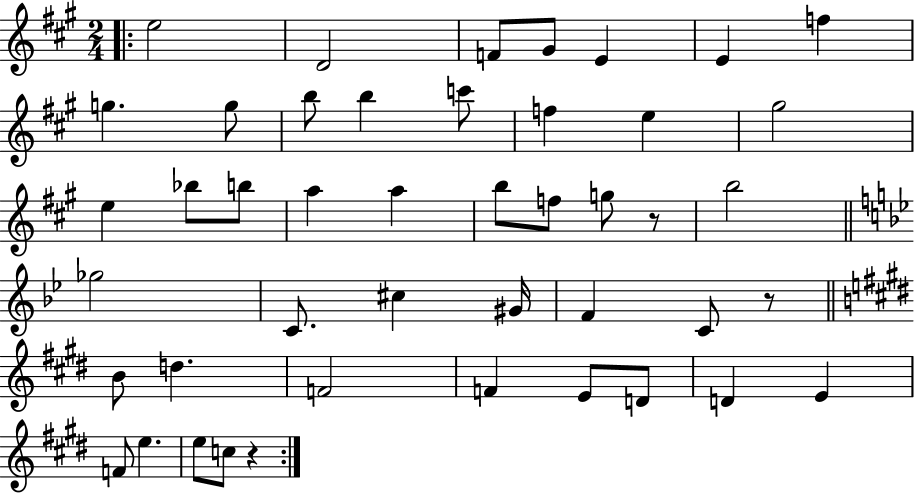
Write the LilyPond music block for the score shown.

{
  \clef treble
  \numericTimeSignature
  \time 2/4
  \key a \major
  \repeat volta 2 { \bar ".|:" e''2 | d'2 | f'8 gis'8 e'4 | e'4 f''4 | \break g''4. g''8 | b''8 b''4 c'''8 | f''4 e''4 | gis''2 | \break e''4 bes''8 b''8 | a''4 a''4 | b''8 f''8 g''8 r8 | b''2 | \break \bar "||" \break \key bes \major ges''2 | c'8. cis''4 gis'16 | f'4 c'8 r8 | \bar "||" \break \key e \major b'8 d''4. | f'2 | f'4 e'8 d'8 | d'4 e'4 | \break f'8 e''4. | e''8 c''8 r4 | }
}